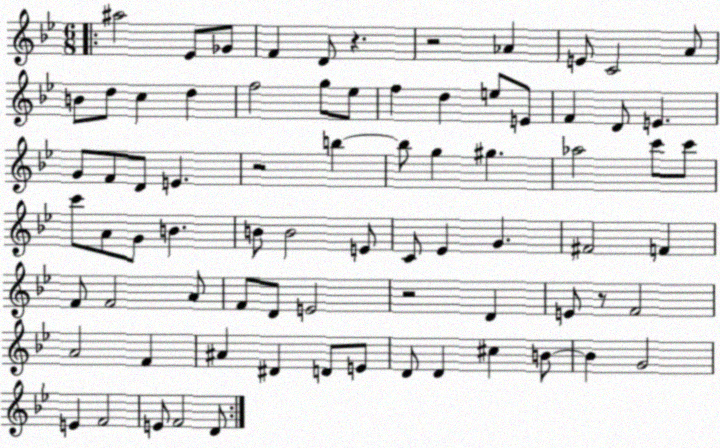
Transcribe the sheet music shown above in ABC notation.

X:1
T:
M:6/8
L:1/8
K:Bb
|: ^a4 E _G | F2 D z3 | z4 _A2 | =E C4 A |
=B d c2 d2 | f4 g e | f2 d2 =e =E | F2 D =E3 |
G F D =E3 | z4 =b2- | =b g2 ^g3 | _a4 c' c' |
c' A G =B3 | =B =B4 =E | C E2 G3 | ^F4 =F2 |
F F4 A | F D =E4 | z4 D2 | =E z F4 |
A4 F2 | ^A2 ^D2 =D =E | D D2 ^c2 =B- | =B2 G4 |
=E2 F4 | =E F4 D :|